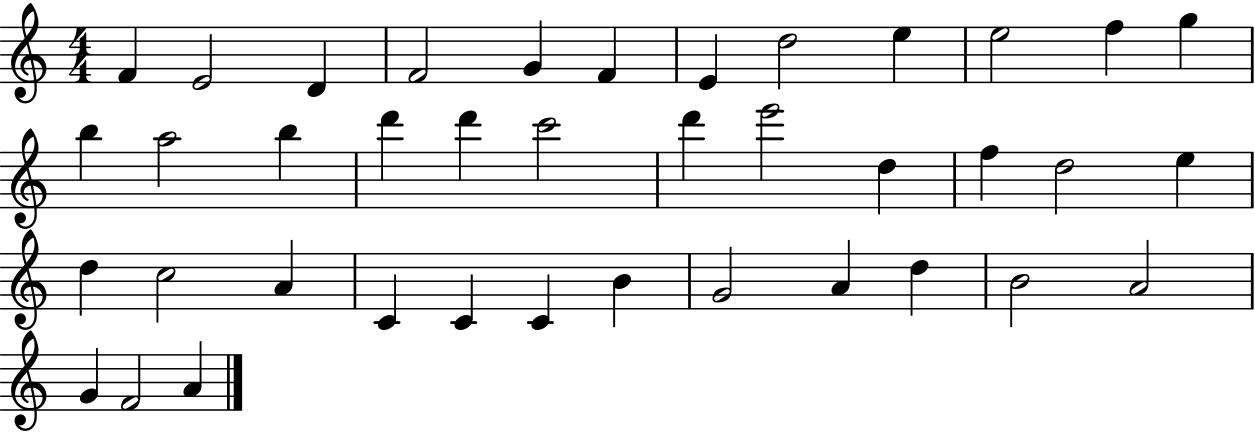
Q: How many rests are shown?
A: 0